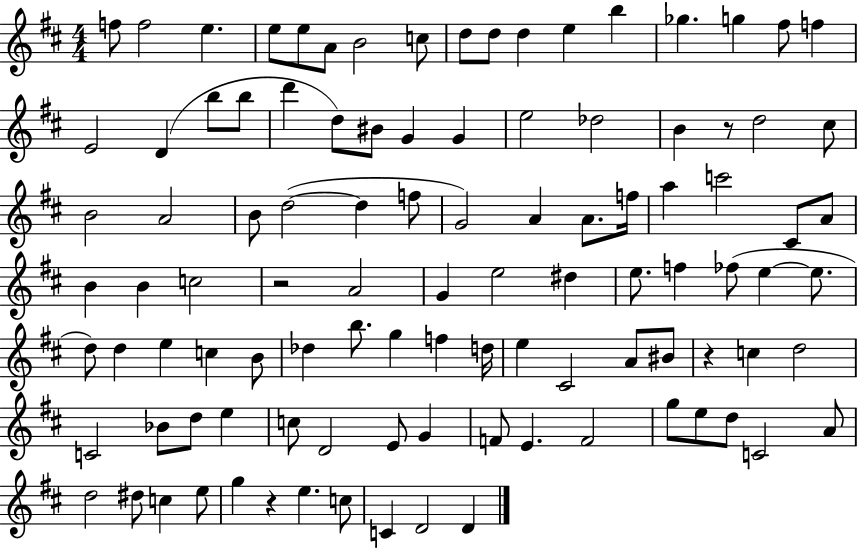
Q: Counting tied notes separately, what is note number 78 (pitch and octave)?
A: C5